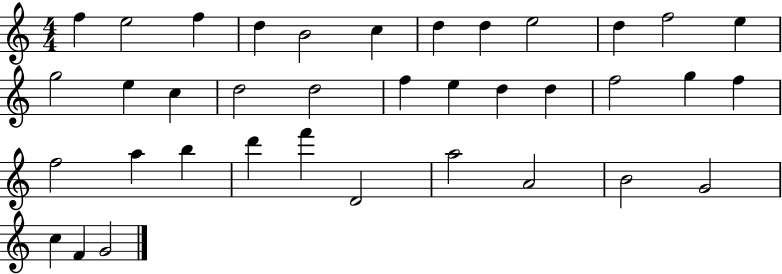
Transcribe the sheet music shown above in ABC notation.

X:1
T:
M:4/4
L:1/8
K:C
f2 e4 f2 | d2 B4 c2 | d2 d2 e4 | d2 f4 e2 |
g4 e2 c2 | d4 d4 | f2 e2 d2 d2 | f4 g2 f2 |
f4 a2 b2 | d'2 f'2 D4 | a4 A4 | B4 G4 |
c2 F2 G4 |]